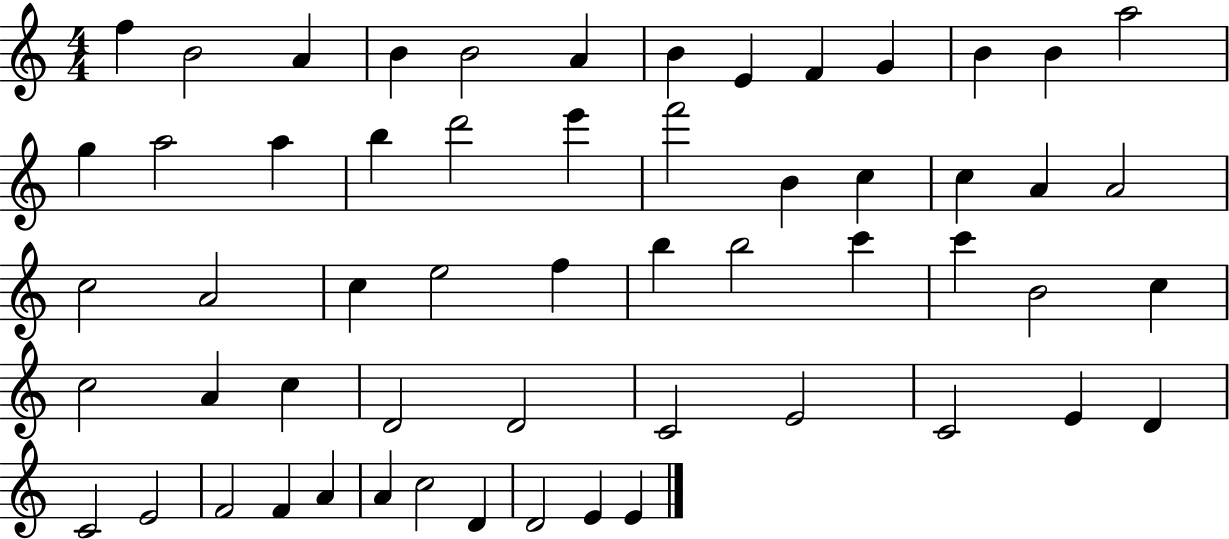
{
  \clef treble
  \numericTimeSignature
  \time 4/4
  \key c \major
  f''4 b'2 a'4 | b'4 b'2 a'4 | b'4 e'4 f'4 g'4 | b'4 b'4 a''2 | \break g''4 a''2 a''4 | b''4 d'''2 e'''4 | f'''2 b'4 c''4 | c''4 a'4 a'2 | \break c''2 a'2 | c''4 e''2 f''4 | b''4 b''2 c'''4 | c'''4 b'2 c''4 | \break c''2 a'4 c''4 | d'2 d'2 | c'2 e'2 | c'2 e'4 d'4 | \break c'2 e'2 | f'2 f'4 a'4 | a'4 c''2 d'4 | d'2 e'4 e'4 | \break \bar "|."
}